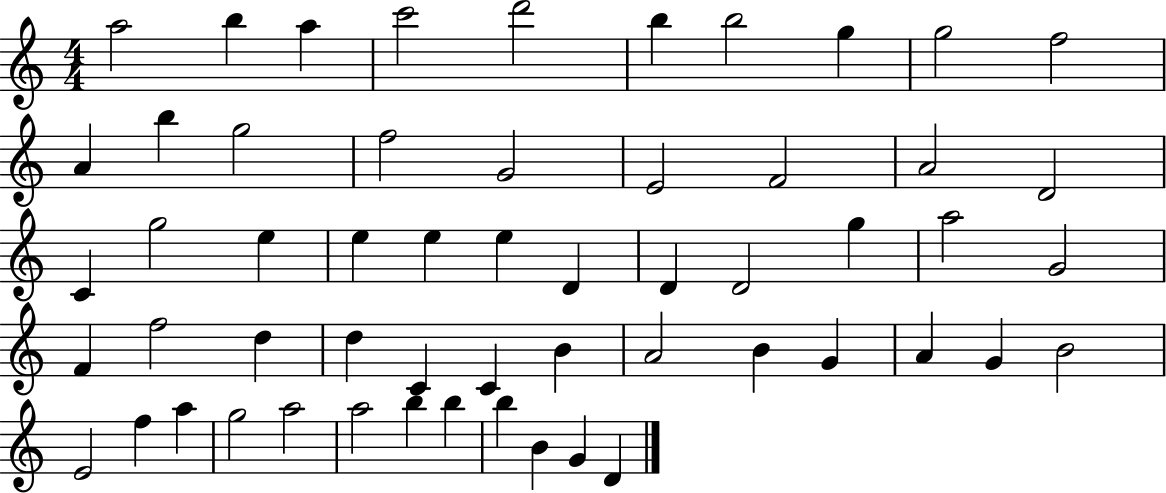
X:1
T:
M:4/4
L:1/8
K:C
a4 b2 a2 | c'4 d'4 | b2 b4 g2 | g4 f4 |
A2 b2 g4 | f4 G4 | E4 F4 | A4 D4 |
C2 g4 e2 | e2 e2 e2 D2 | D2 D4 g2 | a4 G4 |
F2 f4 d2 | d2 C2 C2 B2 | A4 B2 G2 | A2 G2 B4 |
E4 f2 a2 | g4 a4 | a4 b2 b2 | b2 B2 G2 D2 |]